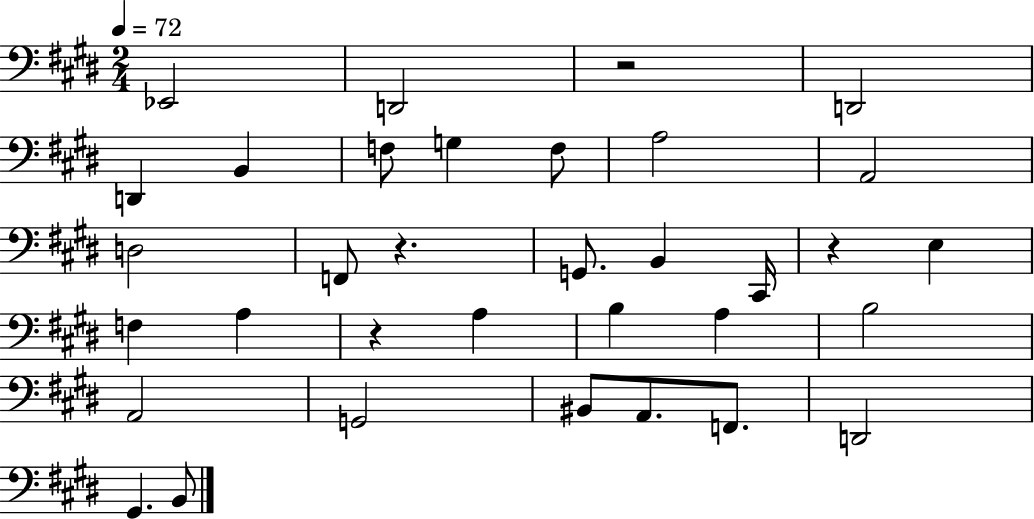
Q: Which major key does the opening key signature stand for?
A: E major